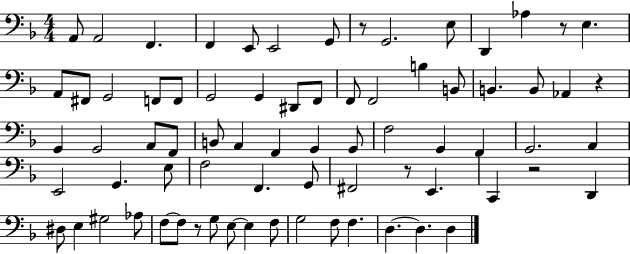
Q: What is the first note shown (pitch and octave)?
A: A2